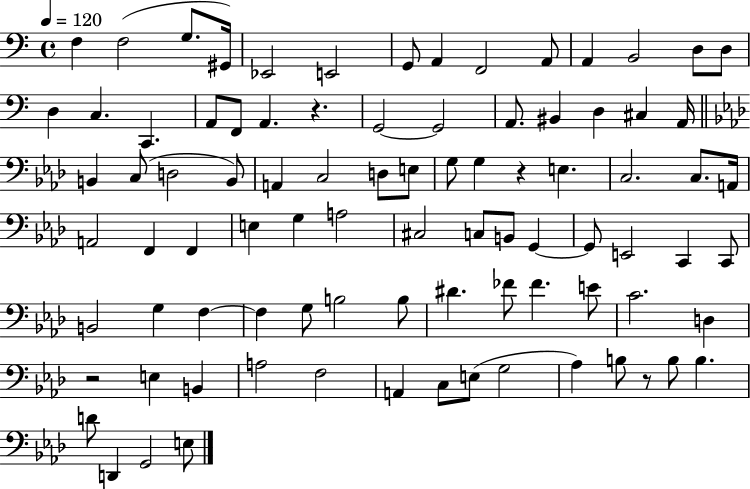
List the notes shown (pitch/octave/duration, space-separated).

F3/q F3/h G3/e. G#2/s Eb2/h E2/h G2/e A2/q F2/h A2/e A2/q B2/h D3/e D3/e D3/q C3/q. C2/q. A2/e F2/e A2/q. R/q. G2/h G2/h A2/e. B#2/q D3/q C#3/q A2/s B2/q C3/e D3/h B2/e A2/q C3/h D3/e E3/e G3/e G3/q R/q E3/q. C3/h. C3/e. A2/s A2/h F2/q F2/q E3/q G3/q A3/h C#3/h C3/e B2/e G2/q G2/e E2/h C2/q C2/e B2/h G3/q F3/q F3/q G3/e B3/h B3/e D#4/q. Fb4/e Fb4/q. E4/e C4/h. D3/q R/h E3/q B2/q A3/h F3/h A2/q C3/e E3/e G3/h Ab3/q B3/e R/e B3/e B3/q. D4/e D2/q G2/h E3/e